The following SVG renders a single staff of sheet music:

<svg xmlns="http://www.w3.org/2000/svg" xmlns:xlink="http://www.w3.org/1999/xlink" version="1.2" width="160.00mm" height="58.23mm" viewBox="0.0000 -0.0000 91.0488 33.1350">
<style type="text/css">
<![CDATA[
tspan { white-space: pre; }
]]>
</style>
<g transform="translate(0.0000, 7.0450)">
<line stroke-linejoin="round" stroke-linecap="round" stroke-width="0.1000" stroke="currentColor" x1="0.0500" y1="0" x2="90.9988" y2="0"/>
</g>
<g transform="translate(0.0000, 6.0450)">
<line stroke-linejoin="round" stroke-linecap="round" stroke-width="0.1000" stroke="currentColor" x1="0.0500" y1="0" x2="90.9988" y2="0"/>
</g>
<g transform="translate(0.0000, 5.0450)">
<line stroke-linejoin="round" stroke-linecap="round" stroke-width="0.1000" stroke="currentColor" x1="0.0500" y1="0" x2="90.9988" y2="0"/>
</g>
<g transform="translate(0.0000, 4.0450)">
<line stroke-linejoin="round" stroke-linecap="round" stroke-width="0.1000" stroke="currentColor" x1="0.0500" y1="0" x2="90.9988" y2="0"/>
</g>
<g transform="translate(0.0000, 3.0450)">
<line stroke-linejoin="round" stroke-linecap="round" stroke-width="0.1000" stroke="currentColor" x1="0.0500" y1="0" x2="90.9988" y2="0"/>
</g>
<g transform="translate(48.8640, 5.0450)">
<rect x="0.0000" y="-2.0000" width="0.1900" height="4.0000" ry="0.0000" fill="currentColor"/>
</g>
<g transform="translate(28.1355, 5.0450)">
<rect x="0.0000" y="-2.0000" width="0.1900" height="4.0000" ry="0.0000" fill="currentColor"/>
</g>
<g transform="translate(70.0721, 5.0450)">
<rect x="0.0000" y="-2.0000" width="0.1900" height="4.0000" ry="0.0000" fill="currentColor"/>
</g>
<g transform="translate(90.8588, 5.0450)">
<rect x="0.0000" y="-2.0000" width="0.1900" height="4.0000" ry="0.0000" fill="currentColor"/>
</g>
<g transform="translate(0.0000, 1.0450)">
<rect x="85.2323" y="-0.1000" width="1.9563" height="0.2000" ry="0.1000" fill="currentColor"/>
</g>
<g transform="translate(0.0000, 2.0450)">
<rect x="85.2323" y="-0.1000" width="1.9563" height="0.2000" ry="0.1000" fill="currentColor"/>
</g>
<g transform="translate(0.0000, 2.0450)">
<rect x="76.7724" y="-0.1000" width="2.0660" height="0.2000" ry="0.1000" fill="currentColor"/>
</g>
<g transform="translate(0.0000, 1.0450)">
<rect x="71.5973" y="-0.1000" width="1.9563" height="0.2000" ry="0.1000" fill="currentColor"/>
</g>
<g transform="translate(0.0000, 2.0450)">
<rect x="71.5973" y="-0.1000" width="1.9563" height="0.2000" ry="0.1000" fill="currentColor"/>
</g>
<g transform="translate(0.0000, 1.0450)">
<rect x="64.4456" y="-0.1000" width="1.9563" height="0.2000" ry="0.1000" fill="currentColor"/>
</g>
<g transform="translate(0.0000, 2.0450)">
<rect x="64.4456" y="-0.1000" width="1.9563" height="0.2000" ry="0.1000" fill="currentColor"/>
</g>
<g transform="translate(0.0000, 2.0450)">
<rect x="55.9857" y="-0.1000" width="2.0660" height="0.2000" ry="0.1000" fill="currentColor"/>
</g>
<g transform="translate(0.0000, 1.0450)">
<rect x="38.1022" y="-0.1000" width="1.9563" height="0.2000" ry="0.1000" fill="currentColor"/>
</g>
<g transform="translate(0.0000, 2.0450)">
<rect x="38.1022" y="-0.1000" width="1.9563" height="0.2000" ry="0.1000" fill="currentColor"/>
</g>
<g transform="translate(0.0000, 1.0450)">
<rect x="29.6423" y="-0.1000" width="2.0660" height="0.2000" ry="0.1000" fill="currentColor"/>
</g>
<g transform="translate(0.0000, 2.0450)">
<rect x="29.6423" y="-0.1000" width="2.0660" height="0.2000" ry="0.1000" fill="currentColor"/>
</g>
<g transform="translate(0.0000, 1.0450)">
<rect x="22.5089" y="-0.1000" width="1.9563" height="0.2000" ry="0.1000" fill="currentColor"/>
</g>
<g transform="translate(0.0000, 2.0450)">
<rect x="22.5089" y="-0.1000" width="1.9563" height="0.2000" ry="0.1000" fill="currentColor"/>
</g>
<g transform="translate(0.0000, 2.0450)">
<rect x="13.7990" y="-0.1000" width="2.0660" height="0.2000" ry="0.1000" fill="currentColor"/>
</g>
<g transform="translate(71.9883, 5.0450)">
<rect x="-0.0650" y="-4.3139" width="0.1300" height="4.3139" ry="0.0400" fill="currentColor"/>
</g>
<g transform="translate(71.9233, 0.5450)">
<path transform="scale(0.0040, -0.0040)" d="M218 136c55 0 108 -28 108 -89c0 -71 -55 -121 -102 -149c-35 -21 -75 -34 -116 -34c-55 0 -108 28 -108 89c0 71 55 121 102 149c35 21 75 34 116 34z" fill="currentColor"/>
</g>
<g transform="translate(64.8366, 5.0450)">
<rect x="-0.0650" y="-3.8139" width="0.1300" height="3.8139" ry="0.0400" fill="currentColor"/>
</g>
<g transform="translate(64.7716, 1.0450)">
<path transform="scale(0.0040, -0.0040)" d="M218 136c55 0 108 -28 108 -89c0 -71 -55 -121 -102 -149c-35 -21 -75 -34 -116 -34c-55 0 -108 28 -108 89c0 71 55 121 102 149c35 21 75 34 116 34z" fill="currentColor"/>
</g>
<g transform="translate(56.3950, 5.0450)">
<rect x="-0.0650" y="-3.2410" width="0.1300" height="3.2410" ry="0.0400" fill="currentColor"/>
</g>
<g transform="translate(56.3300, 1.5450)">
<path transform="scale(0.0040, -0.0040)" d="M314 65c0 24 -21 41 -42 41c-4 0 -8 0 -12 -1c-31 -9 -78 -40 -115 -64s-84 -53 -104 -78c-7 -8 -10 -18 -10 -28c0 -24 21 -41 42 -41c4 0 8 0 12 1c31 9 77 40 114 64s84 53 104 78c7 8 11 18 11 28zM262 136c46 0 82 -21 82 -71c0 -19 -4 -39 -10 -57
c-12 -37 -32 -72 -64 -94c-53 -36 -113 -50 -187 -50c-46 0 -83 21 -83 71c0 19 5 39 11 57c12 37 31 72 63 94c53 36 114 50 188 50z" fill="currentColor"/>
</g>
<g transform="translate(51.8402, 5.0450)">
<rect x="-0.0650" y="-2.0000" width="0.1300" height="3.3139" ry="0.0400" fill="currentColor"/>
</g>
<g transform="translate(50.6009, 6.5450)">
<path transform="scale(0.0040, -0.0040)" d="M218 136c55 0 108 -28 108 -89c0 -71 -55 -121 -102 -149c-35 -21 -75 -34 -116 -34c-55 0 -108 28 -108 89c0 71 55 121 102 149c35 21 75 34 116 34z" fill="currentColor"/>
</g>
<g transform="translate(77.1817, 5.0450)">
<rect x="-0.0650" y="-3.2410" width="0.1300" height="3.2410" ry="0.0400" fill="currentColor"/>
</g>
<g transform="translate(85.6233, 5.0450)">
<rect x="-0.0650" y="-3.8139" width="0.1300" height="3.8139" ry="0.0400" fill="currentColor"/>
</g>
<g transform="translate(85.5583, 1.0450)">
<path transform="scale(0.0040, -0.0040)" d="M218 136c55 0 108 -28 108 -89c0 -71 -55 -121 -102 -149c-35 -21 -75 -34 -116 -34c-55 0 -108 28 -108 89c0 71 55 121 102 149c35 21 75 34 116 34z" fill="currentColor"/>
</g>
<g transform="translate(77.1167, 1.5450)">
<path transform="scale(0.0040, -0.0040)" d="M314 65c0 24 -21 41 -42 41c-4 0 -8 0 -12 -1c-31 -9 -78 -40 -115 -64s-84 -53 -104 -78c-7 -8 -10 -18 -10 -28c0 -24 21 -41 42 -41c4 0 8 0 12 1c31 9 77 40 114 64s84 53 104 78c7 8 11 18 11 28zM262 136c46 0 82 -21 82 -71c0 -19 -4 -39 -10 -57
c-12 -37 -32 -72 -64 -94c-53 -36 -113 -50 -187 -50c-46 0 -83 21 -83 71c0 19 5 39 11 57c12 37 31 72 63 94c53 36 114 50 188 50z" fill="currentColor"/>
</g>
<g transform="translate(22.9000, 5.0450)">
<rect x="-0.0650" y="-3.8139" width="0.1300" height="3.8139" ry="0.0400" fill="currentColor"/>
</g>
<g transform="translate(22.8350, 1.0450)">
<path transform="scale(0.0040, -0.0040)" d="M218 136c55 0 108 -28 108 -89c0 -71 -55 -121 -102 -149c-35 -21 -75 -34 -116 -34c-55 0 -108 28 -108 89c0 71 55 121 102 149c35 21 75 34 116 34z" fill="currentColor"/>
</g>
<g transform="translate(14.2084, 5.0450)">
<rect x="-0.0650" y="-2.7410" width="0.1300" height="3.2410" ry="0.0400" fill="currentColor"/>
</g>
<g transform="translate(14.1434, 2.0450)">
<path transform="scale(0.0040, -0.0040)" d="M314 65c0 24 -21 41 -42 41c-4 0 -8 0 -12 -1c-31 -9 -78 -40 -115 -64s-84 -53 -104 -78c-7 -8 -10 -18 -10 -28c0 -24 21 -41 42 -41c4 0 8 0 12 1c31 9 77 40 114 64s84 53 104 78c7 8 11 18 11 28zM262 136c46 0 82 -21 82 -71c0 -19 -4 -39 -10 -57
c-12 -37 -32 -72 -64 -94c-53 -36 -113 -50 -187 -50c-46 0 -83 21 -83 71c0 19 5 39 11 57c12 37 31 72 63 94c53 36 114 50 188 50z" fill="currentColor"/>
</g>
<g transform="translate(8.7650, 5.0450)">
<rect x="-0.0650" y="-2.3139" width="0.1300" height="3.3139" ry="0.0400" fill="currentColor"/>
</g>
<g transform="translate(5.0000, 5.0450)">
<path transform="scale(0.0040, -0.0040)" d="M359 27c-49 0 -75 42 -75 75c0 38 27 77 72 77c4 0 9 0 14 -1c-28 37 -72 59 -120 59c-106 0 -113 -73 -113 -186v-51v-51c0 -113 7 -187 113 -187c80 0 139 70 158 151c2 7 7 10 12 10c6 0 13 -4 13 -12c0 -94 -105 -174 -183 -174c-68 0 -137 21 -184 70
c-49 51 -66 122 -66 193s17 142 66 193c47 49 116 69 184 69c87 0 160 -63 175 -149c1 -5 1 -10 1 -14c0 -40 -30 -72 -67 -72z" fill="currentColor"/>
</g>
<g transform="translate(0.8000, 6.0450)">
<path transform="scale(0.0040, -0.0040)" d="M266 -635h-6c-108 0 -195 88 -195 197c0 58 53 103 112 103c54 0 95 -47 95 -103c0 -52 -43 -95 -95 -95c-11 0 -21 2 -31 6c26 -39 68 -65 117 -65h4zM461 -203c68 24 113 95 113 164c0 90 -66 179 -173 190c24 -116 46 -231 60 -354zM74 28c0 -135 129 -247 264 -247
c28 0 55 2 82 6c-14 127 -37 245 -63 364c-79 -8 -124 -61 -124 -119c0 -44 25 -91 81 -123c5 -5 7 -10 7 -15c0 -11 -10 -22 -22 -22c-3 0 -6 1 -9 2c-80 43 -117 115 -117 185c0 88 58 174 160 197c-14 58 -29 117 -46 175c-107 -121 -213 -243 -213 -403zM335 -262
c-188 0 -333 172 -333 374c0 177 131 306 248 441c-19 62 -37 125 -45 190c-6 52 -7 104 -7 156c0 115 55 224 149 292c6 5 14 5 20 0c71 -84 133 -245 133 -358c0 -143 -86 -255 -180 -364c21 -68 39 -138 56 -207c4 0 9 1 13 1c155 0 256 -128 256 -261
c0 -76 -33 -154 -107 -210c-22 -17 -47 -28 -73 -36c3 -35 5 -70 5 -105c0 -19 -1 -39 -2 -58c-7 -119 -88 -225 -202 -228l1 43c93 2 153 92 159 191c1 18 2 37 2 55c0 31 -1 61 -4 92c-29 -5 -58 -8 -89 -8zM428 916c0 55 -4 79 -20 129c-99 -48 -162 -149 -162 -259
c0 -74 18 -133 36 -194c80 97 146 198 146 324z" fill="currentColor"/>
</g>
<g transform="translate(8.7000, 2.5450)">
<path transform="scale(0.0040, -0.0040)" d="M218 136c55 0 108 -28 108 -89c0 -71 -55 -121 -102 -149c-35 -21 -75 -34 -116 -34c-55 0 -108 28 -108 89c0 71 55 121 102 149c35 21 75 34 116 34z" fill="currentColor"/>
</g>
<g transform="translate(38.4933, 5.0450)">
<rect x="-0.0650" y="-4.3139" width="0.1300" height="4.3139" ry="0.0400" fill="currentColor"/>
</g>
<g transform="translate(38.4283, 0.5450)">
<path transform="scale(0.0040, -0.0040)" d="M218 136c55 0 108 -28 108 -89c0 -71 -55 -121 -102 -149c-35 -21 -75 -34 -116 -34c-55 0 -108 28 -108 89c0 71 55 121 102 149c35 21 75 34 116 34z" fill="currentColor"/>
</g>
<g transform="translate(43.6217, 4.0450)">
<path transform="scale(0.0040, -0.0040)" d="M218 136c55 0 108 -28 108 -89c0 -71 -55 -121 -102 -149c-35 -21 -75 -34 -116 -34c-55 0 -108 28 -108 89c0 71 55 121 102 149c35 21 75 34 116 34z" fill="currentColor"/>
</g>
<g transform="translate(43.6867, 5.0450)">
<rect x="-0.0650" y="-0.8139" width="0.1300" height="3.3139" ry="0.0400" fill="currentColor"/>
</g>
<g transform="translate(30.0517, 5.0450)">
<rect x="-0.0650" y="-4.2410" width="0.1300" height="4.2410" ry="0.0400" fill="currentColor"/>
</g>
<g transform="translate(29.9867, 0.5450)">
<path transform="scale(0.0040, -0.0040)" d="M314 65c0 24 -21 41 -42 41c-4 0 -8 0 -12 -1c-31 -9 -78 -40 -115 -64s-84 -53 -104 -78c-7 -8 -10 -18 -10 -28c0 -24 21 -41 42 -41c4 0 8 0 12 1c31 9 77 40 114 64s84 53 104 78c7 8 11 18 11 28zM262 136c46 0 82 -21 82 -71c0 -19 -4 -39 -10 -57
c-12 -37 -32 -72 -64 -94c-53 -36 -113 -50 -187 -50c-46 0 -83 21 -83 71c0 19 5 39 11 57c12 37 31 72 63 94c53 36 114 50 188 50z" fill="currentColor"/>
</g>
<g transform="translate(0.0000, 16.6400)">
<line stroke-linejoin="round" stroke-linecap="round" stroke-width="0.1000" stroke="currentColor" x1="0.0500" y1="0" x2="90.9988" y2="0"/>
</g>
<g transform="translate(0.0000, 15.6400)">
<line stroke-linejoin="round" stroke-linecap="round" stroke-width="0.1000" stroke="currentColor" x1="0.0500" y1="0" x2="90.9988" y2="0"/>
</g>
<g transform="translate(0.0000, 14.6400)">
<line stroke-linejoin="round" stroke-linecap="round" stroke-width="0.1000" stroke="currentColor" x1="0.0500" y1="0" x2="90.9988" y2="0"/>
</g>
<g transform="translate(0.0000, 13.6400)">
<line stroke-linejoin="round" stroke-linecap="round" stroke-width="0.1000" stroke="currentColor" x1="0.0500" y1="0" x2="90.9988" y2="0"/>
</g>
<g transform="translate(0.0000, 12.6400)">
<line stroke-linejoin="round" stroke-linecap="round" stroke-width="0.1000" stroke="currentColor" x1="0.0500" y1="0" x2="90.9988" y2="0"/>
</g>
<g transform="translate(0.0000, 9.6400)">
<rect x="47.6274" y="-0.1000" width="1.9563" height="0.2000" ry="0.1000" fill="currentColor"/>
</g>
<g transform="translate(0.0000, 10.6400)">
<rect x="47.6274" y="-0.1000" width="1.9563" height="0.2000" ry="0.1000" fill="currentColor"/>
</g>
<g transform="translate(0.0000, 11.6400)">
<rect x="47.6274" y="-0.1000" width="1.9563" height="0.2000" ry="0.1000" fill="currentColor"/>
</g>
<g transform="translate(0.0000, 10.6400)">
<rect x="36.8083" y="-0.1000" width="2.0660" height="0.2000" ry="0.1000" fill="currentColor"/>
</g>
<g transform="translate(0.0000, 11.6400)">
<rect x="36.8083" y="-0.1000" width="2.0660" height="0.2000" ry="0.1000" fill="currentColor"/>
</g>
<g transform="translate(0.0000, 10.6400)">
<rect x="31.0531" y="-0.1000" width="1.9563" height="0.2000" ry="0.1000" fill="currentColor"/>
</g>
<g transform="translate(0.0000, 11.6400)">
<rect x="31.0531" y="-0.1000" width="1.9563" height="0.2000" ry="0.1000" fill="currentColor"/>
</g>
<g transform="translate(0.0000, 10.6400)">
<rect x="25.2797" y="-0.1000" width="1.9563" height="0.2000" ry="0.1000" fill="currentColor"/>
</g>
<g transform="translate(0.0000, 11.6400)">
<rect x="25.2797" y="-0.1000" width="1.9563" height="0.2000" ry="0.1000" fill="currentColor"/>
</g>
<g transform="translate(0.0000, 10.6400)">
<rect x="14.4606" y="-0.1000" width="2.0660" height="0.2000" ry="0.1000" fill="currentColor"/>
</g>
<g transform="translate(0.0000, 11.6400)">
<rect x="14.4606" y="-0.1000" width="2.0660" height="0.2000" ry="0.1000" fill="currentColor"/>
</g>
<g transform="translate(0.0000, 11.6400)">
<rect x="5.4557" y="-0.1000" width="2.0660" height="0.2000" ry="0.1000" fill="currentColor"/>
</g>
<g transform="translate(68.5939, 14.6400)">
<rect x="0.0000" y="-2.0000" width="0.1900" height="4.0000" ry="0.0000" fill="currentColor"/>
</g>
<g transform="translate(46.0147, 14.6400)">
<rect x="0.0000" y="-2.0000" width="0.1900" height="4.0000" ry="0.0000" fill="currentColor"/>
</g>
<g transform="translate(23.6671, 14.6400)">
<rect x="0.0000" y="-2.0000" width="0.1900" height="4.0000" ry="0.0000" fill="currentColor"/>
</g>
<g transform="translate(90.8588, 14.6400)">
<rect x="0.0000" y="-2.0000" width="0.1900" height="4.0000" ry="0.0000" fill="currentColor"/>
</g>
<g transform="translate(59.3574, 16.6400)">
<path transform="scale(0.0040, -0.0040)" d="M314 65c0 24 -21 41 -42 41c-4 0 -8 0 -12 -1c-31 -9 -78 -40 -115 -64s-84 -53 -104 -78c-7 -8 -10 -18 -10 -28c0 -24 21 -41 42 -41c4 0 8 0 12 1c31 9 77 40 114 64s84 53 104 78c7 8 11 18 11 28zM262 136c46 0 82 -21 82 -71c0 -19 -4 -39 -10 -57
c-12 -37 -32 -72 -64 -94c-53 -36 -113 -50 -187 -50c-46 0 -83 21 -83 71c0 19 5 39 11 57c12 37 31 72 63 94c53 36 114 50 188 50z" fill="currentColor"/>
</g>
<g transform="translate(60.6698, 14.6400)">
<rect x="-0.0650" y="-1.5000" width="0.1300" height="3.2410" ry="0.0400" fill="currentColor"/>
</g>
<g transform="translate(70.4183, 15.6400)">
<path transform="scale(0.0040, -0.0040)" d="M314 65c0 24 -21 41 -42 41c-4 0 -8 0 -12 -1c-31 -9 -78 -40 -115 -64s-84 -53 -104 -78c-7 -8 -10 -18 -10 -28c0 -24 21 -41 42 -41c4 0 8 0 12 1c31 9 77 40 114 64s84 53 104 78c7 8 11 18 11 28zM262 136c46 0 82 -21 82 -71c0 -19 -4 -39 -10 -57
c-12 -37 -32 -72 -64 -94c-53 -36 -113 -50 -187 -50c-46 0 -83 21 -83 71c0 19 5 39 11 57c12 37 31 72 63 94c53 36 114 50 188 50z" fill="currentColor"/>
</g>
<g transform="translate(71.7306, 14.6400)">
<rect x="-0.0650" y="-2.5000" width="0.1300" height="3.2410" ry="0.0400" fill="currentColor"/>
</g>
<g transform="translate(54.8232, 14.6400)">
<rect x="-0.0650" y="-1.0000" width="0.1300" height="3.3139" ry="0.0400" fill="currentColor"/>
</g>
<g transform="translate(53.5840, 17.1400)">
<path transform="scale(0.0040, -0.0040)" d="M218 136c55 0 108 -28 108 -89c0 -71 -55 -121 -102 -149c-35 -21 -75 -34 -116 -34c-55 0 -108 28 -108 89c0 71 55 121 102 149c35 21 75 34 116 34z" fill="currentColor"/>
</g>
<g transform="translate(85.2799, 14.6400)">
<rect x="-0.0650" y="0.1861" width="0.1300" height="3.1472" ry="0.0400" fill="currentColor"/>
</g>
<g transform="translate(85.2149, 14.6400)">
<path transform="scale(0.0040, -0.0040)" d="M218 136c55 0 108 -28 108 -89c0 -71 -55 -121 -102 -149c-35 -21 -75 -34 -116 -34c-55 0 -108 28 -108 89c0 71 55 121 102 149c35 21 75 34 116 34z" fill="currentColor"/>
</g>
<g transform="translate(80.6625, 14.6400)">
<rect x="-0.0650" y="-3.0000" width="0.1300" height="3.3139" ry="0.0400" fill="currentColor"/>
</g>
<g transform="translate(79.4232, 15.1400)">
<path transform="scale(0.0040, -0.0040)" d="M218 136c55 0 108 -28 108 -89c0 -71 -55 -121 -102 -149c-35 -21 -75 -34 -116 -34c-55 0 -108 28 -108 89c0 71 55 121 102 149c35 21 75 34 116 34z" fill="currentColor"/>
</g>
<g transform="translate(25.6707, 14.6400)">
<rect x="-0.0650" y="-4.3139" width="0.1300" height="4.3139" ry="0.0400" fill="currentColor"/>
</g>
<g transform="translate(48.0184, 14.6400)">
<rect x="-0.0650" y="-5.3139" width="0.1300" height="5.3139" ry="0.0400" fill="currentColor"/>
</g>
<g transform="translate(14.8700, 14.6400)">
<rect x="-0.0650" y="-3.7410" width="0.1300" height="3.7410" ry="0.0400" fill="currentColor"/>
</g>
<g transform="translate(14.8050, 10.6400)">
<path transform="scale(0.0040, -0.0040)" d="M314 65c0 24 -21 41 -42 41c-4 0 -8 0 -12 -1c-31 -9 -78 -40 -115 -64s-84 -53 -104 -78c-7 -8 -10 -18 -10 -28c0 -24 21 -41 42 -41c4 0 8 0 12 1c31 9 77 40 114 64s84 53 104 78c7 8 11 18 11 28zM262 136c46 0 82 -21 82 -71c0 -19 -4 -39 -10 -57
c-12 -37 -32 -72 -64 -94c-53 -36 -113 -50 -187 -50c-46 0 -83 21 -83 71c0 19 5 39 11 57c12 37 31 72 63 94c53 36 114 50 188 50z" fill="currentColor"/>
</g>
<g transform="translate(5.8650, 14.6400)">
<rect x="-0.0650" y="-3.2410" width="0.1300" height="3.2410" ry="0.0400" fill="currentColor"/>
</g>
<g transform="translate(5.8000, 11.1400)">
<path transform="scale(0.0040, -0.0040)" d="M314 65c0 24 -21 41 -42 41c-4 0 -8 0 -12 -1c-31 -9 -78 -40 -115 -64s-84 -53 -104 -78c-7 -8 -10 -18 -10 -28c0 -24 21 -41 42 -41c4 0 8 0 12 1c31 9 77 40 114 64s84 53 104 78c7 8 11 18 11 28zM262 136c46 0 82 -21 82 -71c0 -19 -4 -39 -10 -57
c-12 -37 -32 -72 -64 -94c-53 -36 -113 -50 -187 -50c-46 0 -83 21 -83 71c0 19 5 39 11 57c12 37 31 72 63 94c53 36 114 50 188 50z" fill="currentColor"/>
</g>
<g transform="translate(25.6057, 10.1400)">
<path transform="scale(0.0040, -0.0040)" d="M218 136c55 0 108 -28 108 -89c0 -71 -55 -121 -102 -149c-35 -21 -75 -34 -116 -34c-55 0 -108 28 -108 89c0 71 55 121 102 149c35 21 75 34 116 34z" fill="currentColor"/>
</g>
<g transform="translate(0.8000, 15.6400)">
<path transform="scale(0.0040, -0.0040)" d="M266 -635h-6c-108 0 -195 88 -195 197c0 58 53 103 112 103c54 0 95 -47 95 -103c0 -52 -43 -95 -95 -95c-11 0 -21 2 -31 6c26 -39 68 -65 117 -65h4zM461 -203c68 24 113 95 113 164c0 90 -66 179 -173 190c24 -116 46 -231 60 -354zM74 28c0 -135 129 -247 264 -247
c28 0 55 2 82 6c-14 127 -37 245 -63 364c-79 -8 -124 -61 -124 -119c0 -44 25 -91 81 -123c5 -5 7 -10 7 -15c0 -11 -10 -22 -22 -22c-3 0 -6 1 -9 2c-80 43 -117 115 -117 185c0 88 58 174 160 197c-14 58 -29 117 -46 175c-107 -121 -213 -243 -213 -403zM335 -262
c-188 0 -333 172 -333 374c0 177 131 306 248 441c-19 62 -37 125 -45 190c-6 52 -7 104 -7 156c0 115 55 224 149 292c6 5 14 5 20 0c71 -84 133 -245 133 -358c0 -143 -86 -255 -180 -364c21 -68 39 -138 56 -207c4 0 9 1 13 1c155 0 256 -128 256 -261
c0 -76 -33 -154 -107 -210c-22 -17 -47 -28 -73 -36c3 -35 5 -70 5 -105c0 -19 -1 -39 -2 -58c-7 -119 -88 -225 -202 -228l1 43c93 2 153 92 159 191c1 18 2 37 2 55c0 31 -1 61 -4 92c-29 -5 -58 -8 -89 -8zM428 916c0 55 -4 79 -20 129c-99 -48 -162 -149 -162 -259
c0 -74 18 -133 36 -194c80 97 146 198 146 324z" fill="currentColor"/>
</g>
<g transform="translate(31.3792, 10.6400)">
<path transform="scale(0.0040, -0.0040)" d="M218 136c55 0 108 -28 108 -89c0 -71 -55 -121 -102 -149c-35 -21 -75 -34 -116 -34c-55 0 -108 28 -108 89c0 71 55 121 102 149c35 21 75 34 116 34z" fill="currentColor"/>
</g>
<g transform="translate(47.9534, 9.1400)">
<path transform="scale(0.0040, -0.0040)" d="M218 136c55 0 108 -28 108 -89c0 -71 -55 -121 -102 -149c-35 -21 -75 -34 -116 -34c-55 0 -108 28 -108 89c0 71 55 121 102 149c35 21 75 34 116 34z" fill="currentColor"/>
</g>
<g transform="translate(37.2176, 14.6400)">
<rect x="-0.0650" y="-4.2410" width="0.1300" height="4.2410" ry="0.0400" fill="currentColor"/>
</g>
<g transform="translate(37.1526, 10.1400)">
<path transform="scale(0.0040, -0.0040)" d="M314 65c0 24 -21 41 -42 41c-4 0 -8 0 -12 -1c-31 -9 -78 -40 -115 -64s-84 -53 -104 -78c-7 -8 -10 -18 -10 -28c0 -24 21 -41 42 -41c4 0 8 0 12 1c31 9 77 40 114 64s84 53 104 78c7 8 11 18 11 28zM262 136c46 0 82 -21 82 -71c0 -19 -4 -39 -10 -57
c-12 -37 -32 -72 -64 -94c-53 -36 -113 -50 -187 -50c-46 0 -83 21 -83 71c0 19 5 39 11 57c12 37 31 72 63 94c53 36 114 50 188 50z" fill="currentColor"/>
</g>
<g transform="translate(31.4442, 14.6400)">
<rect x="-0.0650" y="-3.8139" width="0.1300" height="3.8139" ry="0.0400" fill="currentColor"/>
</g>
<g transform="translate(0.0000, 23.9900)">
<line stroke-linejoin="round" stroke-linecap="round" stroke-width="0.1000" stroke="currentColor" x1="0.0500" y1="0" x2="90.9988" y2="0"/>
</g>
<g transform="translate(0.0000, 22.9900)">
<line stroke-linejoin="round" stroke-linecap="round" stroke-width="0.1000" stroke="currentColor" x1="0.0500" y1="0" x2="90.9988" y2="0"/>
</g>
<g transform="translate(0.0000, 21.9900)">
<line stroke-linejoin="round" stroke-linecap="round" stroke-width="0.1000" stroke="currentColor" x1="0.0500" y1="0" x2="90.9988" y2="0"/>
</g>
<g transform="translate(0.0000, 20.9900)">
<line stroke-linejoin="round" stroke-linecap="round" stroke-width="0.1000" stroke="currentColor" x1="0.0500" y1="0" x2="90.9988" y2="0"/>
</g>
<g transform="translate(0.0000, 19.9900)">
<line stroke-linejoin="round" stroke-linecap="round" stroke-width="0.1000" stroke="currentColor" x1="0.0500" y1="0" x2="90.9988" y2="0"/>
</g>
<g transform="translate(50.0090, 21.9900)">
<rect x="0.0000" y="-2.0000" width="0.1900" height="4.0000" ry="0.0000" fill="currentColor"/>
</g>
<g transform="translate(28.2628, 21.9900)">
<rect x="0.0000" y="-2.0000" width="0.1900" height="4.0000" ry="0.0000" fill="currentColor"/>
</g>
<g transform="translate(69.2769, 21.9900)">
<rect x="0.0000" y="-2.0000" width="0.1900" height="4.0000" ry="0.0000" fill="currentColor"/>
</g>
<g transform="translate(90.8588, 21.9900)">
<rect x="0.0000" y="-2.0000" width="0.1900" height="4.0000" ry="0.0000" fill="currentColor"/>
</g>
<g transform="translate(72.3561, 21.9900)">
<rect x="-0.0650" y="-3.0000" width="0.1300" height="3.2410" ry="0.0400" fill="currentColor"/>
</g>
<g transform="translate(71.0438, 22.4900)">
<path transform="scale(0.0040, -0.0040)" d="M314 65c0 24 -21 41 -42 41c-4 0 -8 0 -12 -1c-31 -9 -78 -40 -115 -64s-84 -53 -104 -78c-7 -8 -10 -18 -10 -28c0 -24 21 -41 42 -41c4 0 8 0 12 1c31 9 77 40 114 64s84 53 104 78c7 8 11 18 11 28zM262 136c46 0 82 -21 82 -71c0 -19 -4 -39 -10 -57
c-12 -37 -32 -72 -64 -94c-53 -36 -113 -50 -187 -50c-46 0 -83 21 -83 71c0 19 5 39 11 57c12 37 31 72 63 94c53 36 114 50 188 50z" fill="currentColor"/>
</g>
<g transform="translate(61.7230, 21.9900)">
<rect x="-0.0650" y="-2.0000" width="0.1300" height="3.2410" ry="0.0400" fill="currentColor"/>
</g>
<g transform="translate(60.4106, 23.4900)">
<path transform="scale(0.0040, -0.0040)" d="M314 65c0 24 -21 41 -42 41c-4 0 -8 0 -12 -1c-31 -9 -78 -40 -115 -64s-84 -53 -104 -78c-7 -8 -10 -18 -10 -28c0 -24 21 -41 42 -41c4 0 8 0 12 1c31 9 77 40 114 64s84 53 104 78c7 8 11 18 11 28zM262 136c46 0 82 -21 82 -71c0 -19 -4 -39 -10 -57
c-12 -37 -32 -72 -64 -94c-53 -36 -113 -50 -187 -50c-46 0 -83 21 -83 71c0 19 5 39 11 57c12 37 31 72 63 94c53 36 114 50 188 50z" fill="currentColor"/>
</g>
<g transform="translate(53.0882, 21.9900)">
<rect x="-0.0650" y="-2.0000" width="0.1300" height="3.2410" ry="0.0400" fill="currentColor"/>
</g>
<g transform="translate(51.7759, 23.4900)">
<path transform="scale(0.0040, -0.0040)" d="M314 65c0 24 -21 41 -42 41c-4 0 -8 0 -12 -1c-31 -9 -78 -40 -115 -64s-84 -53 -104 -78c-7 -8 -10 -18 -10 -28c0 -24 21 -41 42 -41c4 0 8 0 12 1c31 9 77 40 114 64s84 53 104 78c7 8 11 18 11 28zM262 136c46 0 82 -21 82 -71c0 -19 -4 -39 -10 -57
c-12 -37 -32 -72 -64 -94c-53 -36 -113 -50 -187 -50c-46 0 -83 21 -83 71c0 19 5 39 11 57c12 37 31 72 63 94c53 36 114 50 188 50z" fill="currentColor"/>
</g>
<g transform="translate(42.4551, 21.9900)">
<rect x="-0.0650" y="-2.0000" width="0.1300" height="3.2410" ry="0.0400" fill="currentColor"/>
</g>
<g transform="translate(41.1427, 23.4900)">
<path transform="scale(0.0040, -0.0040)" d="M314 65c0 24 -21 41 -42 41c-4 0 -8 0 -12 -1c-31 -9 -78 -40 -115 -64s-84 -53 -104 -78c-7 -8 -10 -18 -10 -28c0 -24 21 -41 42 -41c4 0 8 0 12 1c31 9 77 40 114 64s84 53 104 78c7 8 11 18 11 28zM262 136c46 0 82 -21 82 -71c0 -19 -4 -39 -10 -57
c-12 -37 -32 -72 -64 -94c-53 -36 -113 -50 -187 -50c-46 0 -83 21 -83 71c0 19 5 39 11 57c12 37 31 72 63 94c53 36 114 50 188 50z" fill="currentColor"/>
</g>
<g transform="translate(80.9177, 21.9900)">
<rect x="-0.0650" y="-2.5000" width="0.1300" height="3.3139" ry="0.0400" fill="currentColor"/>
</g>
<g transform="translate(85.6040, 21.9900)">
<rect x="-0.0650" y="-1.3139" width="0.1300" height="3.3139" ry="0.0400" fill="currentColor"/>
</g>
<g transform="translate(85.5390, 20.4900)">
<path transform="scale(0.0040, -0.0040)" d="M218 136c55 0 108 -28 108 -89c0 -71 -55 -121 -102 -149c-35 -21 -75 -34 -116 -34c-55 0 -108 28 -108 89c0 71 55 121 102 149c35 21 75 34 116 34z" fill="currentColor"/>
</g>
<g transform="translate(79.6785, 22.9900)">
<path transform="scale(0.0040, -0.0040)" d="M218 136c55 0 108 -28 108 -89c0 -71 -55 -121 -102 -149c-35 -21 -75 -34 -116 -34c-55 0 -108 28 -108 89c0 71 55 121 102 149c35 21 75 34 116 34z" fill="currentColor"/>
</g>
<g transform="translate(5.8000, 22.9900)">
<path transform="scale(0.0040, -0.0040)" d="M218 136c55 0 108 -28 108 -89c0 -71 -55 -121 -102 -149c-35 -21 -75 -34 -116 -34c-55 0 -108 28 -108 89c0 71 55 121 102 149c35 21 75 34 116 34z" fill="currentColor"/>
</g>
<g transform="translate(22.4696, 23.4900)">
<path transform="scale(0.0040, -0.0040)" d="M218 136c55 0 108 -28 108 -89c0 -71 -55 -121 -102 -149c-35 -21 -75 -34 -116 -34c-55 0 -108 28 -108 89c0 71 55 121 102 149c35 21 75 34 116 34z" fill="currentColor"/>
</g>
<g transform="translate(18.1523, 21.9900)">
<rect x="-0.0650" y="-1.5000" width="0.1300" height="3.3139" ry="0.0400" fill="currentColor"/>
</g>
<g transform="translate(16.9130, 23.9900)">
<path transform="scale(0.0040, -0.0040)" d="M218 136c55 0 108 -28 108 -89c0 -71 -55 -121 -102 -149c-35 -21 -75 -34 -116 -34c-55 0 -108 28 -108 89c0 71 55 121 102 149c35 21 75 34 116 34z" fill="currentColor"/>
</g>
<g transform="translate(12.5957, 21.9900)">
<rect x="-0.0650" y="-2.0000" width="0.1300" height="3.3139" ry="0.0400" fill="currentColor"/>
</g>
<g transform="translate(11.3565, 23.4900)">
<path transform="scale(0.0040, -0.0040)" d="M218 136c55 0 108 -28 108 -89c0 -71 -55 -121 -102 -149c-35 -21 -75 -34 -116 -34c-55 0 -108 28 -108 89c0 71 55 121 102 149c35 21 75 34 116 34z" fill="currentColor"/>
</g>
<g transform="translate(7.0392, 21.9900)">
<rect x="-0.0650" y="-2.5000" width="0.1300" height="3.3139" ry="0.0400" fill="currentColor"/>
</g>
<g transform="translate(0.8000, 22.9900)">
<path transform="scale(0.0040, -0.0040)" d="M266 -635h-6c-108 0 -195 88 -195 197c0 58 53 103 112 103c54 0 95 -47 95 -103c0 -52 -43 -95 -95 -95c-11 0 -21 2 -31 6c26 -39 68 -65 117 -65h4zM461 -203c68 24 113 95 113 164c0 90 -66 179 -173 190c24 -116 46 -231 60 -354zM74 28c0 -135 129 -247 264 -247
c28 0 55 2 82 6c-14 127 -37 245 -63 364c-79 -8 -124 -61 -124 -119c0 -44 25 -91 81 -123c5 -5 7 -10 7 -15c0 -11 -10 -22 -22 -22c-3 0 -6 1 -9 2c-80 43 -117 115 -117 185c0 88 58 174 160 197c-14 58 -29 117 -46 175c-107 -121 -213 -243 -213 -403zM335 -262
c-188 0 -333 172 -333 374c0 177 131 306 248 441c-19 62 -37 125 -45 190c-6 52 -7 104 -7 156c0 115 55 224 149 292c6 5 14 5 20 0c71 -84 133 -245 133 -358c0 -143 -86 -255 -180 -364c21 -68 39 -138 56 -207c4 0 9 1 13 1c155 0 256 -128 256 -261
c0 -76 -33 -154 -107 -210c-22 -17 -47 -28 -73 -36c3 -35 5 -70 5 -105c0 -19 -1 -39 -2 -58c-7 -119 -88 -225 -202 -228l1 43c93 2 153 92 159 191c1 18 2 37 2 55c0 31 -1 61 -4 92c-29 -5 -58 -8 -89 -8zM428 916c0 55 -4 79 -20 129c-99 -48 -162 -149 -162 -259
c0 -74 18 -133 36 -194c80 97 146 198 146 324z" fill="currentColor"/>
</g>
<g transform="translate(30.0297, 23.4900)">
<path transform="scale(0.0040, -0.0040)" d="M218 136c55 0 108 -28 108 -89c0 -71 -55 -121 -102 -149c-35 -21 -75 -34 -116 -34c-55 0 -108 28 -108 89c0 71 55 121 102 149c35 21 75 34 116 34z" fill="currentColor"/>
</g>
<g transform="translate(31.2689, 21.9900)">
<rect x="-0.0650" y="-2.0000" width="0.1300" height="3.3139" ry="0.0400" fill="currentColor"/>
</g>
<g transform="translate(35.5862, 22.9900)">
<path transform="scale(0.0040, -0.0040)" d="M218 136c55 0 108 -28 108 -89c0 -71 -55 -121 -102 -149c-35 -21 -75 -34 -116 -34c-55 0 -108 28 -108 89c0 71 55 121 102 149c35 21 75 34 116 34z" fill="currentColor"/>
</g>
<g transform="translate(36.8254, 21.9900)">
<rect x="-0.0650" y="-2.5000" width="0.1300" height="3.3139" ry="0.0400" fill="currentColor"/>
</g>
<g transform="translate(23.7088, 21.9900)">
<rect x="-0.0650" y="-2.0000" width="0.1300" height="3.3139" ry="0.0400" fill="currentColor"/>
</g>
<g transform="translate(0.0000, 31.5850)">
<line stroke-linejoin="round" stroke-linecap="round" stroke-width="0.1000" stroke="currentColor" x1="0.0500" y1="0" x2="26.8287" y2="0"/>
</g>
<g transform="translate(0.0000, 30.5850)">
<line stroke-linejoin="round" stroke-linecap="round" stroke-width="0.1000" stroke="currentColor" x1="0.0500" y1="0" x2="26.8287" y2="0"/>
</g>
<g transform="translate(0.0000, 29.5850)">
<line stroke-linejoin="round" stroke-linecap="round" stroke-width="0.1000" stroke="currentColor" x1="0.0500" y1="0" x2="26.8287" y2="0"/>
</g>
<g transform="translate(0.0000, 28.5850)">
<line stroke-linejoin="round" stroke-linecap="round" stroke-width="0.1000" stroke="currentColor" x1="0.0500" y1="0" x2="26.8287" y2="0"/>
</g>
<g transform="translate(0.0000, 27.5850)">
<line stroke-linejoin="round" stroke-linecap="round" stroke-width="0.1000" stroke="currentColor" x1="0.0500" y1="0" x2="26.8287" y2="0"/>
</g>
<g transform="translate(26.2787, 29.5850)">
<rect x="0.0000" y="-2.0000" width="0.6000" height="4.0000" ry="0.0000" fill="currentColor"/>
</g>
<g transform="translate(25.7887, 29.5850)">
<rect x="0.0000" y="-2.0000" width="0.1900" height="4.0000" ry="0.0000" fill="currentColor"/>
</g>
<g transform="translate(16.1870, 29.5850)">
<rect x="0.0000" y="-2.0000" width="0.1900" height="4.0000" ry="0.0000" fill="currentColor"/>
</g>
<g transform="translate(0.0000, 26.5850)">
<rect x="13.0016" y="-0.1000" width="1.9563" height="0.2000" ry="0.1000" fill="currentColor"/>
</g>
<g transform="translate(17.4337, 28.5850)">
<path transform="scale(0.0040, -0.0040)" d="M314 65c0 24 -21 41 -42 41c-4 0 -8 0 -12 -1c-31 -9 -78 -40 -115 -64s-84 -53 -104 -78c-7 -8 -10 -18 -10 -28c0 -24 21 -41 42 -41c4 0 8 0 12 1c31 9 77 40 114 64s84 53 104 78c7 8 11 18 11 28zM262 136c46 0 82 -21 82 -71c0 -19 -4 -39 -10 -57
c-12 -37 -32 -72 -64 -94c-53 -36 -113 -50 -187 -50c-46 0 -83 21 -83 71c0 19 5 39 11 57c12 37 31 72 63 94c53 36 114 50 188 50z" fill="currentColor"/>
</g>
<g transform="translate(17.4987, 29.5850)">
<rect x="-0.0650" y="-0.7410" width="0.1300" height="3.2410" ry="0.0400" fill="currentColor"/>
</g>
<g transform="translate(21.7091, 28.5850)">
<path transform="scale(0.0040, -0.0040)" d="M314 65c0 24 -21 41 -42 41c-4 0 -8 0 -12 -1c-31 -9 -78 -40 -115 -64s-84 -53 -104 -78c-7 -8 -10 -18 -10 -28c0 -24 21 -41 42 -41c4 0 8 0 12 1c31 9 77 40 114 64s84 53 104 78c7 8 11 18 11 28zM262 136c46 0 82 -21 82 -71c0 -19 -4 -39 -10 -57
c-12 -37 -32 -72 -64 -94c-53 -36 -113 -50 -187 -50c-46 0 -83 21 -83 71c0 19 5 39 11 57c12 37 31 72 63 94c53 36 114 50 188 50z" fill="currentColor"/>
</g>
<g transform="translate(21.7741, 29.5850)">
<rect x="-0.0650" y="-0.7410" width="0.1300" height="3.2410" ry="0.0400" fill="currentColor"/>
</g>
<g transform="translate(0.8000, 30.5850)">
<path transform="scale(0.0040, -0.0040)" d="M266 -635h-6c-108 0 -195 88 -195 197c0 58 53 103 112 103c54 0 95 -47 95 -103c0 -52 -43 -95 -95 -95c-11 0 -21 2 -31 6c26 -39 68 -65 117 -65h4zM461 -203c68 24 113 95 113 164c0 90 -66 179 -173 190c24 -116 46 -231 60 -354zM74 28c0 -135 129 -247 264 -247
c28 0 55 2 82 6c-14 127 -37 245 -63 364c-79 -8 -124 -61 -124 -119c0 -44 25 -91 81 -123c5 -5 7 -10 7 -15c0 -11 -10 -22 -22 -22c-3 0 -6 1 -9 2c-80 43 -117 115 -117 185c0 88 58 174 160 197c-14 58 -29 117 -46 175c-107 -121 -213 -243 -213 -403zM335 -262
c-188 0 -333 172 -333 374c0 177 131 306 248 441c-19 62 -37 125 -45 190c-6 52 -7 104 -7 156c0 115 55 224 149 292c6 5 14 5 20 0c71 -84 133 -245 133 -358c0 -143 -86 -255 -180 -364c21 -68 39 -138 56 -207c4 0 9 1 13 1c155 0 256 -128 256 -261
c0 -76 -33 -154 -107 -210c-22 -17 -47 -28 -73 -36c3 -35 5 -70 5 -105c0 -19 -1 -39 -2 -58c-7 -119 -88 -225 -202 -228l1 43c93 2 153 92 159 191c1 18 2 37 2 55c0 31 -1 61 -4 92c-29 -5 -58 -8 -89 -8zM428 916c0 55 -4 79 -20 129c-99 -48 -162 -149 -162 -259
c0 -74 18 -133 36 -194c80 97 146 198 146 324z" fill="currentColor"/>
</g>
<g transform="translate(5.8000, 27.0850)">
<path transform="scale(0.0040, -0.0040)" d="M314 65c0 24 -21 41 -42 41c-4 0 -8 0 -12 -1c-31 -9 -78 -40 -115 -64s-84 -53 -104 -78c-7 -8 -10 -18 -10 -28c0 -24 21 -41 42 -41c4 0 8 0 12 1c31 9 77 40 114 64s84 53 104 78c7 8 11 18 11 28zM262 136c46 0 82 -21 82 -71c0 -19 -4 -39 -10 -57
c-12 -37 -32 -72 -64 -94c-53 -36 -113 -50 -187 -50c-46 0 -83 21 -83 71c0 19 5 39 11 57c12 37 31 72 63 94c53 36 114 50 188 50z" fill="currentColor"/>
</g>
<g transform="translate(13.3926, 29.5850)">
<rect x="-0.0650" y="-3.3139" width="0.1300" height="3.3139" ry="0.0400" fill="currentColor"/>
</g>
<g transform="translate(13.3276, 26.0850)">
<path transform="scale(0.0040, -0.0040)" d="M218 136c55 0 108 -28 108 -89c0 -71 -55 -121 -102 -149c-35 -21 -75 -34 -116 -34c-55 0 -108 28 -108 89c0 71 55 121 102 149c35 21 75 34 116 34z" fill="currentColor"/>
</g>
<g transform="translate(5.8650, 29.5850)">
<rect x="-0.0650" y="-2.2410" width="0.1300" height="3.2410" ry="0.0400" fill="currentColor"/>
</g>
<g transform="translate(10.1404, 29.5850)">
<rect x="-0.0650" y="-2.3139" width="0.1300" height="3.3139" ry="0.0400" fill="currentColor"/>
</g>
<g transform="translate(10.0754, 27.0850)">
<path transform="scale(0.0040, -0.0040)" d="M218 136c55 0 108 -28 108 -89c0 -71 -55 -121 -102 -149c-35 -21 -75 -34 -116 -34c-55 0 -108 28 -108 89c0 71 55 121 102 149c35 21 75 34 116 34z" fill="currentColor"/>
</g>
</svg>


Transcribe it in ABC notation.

X:1
T:
M:C
L:1/8
K:C
g2 a4 c'2 | d'4 d'2 d2 | F2 b4 c'2 | d'2 b4 c'2 |
b4 c'4 | d'2 c'2 d'4 | f'2 D2 E4 | G4 A2 B2 |
G2 F2 E2 F2 | F2 G2 F4 | F4 F4 | A4 G2 e2 |
g4 g2 b2 | d4 d4 |]